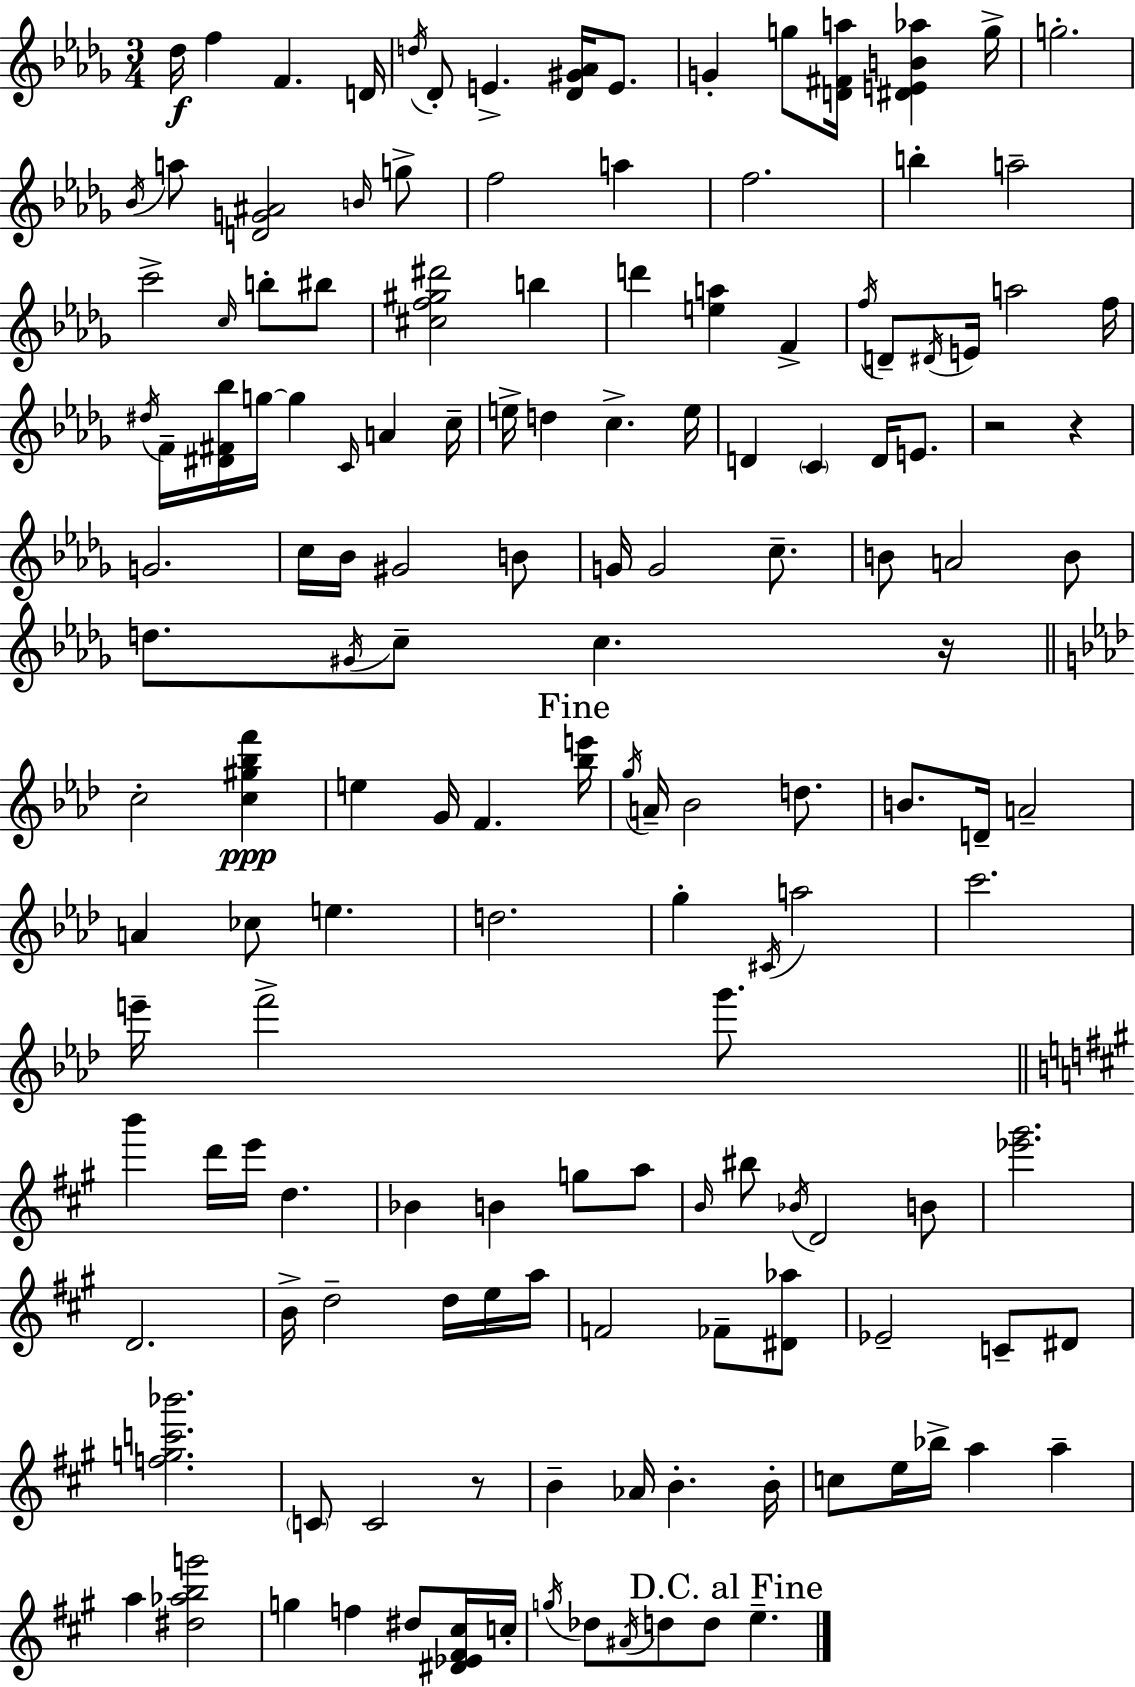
Db5/s F5/q F4/q. D4/s {D5/s} Db4/e E4/q. [Db4,G#4,Ab4]/s E4/e. G4/q G5/e [D4,F#4,A5]/s [D#4,E4,B4,Ab5]/q G5/s G5/h. {Bb4/s} A5/e [D4,G4,A#4]/h {B4/s} G5/e F5/h A5/q F5/h. B5/q A5/h C6/h {C5/s} B5/e B#5/e [C#5,F5,G#5,D#6]/h B5/q D6/q [E5,A5]/q F4/q {F5/s} D4/e {D#4/s} E4/s A5/h F5/s {D#5/s} F4/s [D#4,F#4,Bb5]/s G5/s G5/q {C4/s} A4/q C5/s E5/s D5/q C5/q. E5/s D4/q C4/q D4/s E4/e. R/h R/q G4/h. C5/s Bb4/s G#4/h B4/e G4/s G4/h C5/e. B4/e A4/h B4/e D5/e. {G#4/s} C5/e C5/q. R/s C5/h [C5,G#5,Bb5,F6]/q E5/q G4/s F4/q. [Bb5,E6]/s {G5/s} A4/s Bb4/h D5/e. B4/e. D4/s A4/h A4/q Cb5/e E5/q. D5/h. G5/q {C#4/s} A5/h C6/h. E6/s F6/h G6/e. B6/q D6/s E6/s D5/q. Bb4/q B4/q G5/e A5/e {B4/s} B#5/e {Bb4/s} D4/h B4/e [Eb6,G#6]/h. D4/h. B4/s D5/h D5/s E5/s A5/s F4/h Fb4/e [D#4,Ab5]/e Eb4/h C4/e D#4/e [F5,G5,C6,Bb6]/h. C4/e C4/h R/e B4/q Ab4/s B4/q. B4/s C5/e E5/s Bb5/s A5/q A5/q A5/q [D#5,Ab5,B5,G6]/h G5/q F5/q D#5/e [D#4,Eb4,F#4,C#5]/s C5/s {G5/s} Db5/e {A#4/s} D5/e D5/e E5/q.